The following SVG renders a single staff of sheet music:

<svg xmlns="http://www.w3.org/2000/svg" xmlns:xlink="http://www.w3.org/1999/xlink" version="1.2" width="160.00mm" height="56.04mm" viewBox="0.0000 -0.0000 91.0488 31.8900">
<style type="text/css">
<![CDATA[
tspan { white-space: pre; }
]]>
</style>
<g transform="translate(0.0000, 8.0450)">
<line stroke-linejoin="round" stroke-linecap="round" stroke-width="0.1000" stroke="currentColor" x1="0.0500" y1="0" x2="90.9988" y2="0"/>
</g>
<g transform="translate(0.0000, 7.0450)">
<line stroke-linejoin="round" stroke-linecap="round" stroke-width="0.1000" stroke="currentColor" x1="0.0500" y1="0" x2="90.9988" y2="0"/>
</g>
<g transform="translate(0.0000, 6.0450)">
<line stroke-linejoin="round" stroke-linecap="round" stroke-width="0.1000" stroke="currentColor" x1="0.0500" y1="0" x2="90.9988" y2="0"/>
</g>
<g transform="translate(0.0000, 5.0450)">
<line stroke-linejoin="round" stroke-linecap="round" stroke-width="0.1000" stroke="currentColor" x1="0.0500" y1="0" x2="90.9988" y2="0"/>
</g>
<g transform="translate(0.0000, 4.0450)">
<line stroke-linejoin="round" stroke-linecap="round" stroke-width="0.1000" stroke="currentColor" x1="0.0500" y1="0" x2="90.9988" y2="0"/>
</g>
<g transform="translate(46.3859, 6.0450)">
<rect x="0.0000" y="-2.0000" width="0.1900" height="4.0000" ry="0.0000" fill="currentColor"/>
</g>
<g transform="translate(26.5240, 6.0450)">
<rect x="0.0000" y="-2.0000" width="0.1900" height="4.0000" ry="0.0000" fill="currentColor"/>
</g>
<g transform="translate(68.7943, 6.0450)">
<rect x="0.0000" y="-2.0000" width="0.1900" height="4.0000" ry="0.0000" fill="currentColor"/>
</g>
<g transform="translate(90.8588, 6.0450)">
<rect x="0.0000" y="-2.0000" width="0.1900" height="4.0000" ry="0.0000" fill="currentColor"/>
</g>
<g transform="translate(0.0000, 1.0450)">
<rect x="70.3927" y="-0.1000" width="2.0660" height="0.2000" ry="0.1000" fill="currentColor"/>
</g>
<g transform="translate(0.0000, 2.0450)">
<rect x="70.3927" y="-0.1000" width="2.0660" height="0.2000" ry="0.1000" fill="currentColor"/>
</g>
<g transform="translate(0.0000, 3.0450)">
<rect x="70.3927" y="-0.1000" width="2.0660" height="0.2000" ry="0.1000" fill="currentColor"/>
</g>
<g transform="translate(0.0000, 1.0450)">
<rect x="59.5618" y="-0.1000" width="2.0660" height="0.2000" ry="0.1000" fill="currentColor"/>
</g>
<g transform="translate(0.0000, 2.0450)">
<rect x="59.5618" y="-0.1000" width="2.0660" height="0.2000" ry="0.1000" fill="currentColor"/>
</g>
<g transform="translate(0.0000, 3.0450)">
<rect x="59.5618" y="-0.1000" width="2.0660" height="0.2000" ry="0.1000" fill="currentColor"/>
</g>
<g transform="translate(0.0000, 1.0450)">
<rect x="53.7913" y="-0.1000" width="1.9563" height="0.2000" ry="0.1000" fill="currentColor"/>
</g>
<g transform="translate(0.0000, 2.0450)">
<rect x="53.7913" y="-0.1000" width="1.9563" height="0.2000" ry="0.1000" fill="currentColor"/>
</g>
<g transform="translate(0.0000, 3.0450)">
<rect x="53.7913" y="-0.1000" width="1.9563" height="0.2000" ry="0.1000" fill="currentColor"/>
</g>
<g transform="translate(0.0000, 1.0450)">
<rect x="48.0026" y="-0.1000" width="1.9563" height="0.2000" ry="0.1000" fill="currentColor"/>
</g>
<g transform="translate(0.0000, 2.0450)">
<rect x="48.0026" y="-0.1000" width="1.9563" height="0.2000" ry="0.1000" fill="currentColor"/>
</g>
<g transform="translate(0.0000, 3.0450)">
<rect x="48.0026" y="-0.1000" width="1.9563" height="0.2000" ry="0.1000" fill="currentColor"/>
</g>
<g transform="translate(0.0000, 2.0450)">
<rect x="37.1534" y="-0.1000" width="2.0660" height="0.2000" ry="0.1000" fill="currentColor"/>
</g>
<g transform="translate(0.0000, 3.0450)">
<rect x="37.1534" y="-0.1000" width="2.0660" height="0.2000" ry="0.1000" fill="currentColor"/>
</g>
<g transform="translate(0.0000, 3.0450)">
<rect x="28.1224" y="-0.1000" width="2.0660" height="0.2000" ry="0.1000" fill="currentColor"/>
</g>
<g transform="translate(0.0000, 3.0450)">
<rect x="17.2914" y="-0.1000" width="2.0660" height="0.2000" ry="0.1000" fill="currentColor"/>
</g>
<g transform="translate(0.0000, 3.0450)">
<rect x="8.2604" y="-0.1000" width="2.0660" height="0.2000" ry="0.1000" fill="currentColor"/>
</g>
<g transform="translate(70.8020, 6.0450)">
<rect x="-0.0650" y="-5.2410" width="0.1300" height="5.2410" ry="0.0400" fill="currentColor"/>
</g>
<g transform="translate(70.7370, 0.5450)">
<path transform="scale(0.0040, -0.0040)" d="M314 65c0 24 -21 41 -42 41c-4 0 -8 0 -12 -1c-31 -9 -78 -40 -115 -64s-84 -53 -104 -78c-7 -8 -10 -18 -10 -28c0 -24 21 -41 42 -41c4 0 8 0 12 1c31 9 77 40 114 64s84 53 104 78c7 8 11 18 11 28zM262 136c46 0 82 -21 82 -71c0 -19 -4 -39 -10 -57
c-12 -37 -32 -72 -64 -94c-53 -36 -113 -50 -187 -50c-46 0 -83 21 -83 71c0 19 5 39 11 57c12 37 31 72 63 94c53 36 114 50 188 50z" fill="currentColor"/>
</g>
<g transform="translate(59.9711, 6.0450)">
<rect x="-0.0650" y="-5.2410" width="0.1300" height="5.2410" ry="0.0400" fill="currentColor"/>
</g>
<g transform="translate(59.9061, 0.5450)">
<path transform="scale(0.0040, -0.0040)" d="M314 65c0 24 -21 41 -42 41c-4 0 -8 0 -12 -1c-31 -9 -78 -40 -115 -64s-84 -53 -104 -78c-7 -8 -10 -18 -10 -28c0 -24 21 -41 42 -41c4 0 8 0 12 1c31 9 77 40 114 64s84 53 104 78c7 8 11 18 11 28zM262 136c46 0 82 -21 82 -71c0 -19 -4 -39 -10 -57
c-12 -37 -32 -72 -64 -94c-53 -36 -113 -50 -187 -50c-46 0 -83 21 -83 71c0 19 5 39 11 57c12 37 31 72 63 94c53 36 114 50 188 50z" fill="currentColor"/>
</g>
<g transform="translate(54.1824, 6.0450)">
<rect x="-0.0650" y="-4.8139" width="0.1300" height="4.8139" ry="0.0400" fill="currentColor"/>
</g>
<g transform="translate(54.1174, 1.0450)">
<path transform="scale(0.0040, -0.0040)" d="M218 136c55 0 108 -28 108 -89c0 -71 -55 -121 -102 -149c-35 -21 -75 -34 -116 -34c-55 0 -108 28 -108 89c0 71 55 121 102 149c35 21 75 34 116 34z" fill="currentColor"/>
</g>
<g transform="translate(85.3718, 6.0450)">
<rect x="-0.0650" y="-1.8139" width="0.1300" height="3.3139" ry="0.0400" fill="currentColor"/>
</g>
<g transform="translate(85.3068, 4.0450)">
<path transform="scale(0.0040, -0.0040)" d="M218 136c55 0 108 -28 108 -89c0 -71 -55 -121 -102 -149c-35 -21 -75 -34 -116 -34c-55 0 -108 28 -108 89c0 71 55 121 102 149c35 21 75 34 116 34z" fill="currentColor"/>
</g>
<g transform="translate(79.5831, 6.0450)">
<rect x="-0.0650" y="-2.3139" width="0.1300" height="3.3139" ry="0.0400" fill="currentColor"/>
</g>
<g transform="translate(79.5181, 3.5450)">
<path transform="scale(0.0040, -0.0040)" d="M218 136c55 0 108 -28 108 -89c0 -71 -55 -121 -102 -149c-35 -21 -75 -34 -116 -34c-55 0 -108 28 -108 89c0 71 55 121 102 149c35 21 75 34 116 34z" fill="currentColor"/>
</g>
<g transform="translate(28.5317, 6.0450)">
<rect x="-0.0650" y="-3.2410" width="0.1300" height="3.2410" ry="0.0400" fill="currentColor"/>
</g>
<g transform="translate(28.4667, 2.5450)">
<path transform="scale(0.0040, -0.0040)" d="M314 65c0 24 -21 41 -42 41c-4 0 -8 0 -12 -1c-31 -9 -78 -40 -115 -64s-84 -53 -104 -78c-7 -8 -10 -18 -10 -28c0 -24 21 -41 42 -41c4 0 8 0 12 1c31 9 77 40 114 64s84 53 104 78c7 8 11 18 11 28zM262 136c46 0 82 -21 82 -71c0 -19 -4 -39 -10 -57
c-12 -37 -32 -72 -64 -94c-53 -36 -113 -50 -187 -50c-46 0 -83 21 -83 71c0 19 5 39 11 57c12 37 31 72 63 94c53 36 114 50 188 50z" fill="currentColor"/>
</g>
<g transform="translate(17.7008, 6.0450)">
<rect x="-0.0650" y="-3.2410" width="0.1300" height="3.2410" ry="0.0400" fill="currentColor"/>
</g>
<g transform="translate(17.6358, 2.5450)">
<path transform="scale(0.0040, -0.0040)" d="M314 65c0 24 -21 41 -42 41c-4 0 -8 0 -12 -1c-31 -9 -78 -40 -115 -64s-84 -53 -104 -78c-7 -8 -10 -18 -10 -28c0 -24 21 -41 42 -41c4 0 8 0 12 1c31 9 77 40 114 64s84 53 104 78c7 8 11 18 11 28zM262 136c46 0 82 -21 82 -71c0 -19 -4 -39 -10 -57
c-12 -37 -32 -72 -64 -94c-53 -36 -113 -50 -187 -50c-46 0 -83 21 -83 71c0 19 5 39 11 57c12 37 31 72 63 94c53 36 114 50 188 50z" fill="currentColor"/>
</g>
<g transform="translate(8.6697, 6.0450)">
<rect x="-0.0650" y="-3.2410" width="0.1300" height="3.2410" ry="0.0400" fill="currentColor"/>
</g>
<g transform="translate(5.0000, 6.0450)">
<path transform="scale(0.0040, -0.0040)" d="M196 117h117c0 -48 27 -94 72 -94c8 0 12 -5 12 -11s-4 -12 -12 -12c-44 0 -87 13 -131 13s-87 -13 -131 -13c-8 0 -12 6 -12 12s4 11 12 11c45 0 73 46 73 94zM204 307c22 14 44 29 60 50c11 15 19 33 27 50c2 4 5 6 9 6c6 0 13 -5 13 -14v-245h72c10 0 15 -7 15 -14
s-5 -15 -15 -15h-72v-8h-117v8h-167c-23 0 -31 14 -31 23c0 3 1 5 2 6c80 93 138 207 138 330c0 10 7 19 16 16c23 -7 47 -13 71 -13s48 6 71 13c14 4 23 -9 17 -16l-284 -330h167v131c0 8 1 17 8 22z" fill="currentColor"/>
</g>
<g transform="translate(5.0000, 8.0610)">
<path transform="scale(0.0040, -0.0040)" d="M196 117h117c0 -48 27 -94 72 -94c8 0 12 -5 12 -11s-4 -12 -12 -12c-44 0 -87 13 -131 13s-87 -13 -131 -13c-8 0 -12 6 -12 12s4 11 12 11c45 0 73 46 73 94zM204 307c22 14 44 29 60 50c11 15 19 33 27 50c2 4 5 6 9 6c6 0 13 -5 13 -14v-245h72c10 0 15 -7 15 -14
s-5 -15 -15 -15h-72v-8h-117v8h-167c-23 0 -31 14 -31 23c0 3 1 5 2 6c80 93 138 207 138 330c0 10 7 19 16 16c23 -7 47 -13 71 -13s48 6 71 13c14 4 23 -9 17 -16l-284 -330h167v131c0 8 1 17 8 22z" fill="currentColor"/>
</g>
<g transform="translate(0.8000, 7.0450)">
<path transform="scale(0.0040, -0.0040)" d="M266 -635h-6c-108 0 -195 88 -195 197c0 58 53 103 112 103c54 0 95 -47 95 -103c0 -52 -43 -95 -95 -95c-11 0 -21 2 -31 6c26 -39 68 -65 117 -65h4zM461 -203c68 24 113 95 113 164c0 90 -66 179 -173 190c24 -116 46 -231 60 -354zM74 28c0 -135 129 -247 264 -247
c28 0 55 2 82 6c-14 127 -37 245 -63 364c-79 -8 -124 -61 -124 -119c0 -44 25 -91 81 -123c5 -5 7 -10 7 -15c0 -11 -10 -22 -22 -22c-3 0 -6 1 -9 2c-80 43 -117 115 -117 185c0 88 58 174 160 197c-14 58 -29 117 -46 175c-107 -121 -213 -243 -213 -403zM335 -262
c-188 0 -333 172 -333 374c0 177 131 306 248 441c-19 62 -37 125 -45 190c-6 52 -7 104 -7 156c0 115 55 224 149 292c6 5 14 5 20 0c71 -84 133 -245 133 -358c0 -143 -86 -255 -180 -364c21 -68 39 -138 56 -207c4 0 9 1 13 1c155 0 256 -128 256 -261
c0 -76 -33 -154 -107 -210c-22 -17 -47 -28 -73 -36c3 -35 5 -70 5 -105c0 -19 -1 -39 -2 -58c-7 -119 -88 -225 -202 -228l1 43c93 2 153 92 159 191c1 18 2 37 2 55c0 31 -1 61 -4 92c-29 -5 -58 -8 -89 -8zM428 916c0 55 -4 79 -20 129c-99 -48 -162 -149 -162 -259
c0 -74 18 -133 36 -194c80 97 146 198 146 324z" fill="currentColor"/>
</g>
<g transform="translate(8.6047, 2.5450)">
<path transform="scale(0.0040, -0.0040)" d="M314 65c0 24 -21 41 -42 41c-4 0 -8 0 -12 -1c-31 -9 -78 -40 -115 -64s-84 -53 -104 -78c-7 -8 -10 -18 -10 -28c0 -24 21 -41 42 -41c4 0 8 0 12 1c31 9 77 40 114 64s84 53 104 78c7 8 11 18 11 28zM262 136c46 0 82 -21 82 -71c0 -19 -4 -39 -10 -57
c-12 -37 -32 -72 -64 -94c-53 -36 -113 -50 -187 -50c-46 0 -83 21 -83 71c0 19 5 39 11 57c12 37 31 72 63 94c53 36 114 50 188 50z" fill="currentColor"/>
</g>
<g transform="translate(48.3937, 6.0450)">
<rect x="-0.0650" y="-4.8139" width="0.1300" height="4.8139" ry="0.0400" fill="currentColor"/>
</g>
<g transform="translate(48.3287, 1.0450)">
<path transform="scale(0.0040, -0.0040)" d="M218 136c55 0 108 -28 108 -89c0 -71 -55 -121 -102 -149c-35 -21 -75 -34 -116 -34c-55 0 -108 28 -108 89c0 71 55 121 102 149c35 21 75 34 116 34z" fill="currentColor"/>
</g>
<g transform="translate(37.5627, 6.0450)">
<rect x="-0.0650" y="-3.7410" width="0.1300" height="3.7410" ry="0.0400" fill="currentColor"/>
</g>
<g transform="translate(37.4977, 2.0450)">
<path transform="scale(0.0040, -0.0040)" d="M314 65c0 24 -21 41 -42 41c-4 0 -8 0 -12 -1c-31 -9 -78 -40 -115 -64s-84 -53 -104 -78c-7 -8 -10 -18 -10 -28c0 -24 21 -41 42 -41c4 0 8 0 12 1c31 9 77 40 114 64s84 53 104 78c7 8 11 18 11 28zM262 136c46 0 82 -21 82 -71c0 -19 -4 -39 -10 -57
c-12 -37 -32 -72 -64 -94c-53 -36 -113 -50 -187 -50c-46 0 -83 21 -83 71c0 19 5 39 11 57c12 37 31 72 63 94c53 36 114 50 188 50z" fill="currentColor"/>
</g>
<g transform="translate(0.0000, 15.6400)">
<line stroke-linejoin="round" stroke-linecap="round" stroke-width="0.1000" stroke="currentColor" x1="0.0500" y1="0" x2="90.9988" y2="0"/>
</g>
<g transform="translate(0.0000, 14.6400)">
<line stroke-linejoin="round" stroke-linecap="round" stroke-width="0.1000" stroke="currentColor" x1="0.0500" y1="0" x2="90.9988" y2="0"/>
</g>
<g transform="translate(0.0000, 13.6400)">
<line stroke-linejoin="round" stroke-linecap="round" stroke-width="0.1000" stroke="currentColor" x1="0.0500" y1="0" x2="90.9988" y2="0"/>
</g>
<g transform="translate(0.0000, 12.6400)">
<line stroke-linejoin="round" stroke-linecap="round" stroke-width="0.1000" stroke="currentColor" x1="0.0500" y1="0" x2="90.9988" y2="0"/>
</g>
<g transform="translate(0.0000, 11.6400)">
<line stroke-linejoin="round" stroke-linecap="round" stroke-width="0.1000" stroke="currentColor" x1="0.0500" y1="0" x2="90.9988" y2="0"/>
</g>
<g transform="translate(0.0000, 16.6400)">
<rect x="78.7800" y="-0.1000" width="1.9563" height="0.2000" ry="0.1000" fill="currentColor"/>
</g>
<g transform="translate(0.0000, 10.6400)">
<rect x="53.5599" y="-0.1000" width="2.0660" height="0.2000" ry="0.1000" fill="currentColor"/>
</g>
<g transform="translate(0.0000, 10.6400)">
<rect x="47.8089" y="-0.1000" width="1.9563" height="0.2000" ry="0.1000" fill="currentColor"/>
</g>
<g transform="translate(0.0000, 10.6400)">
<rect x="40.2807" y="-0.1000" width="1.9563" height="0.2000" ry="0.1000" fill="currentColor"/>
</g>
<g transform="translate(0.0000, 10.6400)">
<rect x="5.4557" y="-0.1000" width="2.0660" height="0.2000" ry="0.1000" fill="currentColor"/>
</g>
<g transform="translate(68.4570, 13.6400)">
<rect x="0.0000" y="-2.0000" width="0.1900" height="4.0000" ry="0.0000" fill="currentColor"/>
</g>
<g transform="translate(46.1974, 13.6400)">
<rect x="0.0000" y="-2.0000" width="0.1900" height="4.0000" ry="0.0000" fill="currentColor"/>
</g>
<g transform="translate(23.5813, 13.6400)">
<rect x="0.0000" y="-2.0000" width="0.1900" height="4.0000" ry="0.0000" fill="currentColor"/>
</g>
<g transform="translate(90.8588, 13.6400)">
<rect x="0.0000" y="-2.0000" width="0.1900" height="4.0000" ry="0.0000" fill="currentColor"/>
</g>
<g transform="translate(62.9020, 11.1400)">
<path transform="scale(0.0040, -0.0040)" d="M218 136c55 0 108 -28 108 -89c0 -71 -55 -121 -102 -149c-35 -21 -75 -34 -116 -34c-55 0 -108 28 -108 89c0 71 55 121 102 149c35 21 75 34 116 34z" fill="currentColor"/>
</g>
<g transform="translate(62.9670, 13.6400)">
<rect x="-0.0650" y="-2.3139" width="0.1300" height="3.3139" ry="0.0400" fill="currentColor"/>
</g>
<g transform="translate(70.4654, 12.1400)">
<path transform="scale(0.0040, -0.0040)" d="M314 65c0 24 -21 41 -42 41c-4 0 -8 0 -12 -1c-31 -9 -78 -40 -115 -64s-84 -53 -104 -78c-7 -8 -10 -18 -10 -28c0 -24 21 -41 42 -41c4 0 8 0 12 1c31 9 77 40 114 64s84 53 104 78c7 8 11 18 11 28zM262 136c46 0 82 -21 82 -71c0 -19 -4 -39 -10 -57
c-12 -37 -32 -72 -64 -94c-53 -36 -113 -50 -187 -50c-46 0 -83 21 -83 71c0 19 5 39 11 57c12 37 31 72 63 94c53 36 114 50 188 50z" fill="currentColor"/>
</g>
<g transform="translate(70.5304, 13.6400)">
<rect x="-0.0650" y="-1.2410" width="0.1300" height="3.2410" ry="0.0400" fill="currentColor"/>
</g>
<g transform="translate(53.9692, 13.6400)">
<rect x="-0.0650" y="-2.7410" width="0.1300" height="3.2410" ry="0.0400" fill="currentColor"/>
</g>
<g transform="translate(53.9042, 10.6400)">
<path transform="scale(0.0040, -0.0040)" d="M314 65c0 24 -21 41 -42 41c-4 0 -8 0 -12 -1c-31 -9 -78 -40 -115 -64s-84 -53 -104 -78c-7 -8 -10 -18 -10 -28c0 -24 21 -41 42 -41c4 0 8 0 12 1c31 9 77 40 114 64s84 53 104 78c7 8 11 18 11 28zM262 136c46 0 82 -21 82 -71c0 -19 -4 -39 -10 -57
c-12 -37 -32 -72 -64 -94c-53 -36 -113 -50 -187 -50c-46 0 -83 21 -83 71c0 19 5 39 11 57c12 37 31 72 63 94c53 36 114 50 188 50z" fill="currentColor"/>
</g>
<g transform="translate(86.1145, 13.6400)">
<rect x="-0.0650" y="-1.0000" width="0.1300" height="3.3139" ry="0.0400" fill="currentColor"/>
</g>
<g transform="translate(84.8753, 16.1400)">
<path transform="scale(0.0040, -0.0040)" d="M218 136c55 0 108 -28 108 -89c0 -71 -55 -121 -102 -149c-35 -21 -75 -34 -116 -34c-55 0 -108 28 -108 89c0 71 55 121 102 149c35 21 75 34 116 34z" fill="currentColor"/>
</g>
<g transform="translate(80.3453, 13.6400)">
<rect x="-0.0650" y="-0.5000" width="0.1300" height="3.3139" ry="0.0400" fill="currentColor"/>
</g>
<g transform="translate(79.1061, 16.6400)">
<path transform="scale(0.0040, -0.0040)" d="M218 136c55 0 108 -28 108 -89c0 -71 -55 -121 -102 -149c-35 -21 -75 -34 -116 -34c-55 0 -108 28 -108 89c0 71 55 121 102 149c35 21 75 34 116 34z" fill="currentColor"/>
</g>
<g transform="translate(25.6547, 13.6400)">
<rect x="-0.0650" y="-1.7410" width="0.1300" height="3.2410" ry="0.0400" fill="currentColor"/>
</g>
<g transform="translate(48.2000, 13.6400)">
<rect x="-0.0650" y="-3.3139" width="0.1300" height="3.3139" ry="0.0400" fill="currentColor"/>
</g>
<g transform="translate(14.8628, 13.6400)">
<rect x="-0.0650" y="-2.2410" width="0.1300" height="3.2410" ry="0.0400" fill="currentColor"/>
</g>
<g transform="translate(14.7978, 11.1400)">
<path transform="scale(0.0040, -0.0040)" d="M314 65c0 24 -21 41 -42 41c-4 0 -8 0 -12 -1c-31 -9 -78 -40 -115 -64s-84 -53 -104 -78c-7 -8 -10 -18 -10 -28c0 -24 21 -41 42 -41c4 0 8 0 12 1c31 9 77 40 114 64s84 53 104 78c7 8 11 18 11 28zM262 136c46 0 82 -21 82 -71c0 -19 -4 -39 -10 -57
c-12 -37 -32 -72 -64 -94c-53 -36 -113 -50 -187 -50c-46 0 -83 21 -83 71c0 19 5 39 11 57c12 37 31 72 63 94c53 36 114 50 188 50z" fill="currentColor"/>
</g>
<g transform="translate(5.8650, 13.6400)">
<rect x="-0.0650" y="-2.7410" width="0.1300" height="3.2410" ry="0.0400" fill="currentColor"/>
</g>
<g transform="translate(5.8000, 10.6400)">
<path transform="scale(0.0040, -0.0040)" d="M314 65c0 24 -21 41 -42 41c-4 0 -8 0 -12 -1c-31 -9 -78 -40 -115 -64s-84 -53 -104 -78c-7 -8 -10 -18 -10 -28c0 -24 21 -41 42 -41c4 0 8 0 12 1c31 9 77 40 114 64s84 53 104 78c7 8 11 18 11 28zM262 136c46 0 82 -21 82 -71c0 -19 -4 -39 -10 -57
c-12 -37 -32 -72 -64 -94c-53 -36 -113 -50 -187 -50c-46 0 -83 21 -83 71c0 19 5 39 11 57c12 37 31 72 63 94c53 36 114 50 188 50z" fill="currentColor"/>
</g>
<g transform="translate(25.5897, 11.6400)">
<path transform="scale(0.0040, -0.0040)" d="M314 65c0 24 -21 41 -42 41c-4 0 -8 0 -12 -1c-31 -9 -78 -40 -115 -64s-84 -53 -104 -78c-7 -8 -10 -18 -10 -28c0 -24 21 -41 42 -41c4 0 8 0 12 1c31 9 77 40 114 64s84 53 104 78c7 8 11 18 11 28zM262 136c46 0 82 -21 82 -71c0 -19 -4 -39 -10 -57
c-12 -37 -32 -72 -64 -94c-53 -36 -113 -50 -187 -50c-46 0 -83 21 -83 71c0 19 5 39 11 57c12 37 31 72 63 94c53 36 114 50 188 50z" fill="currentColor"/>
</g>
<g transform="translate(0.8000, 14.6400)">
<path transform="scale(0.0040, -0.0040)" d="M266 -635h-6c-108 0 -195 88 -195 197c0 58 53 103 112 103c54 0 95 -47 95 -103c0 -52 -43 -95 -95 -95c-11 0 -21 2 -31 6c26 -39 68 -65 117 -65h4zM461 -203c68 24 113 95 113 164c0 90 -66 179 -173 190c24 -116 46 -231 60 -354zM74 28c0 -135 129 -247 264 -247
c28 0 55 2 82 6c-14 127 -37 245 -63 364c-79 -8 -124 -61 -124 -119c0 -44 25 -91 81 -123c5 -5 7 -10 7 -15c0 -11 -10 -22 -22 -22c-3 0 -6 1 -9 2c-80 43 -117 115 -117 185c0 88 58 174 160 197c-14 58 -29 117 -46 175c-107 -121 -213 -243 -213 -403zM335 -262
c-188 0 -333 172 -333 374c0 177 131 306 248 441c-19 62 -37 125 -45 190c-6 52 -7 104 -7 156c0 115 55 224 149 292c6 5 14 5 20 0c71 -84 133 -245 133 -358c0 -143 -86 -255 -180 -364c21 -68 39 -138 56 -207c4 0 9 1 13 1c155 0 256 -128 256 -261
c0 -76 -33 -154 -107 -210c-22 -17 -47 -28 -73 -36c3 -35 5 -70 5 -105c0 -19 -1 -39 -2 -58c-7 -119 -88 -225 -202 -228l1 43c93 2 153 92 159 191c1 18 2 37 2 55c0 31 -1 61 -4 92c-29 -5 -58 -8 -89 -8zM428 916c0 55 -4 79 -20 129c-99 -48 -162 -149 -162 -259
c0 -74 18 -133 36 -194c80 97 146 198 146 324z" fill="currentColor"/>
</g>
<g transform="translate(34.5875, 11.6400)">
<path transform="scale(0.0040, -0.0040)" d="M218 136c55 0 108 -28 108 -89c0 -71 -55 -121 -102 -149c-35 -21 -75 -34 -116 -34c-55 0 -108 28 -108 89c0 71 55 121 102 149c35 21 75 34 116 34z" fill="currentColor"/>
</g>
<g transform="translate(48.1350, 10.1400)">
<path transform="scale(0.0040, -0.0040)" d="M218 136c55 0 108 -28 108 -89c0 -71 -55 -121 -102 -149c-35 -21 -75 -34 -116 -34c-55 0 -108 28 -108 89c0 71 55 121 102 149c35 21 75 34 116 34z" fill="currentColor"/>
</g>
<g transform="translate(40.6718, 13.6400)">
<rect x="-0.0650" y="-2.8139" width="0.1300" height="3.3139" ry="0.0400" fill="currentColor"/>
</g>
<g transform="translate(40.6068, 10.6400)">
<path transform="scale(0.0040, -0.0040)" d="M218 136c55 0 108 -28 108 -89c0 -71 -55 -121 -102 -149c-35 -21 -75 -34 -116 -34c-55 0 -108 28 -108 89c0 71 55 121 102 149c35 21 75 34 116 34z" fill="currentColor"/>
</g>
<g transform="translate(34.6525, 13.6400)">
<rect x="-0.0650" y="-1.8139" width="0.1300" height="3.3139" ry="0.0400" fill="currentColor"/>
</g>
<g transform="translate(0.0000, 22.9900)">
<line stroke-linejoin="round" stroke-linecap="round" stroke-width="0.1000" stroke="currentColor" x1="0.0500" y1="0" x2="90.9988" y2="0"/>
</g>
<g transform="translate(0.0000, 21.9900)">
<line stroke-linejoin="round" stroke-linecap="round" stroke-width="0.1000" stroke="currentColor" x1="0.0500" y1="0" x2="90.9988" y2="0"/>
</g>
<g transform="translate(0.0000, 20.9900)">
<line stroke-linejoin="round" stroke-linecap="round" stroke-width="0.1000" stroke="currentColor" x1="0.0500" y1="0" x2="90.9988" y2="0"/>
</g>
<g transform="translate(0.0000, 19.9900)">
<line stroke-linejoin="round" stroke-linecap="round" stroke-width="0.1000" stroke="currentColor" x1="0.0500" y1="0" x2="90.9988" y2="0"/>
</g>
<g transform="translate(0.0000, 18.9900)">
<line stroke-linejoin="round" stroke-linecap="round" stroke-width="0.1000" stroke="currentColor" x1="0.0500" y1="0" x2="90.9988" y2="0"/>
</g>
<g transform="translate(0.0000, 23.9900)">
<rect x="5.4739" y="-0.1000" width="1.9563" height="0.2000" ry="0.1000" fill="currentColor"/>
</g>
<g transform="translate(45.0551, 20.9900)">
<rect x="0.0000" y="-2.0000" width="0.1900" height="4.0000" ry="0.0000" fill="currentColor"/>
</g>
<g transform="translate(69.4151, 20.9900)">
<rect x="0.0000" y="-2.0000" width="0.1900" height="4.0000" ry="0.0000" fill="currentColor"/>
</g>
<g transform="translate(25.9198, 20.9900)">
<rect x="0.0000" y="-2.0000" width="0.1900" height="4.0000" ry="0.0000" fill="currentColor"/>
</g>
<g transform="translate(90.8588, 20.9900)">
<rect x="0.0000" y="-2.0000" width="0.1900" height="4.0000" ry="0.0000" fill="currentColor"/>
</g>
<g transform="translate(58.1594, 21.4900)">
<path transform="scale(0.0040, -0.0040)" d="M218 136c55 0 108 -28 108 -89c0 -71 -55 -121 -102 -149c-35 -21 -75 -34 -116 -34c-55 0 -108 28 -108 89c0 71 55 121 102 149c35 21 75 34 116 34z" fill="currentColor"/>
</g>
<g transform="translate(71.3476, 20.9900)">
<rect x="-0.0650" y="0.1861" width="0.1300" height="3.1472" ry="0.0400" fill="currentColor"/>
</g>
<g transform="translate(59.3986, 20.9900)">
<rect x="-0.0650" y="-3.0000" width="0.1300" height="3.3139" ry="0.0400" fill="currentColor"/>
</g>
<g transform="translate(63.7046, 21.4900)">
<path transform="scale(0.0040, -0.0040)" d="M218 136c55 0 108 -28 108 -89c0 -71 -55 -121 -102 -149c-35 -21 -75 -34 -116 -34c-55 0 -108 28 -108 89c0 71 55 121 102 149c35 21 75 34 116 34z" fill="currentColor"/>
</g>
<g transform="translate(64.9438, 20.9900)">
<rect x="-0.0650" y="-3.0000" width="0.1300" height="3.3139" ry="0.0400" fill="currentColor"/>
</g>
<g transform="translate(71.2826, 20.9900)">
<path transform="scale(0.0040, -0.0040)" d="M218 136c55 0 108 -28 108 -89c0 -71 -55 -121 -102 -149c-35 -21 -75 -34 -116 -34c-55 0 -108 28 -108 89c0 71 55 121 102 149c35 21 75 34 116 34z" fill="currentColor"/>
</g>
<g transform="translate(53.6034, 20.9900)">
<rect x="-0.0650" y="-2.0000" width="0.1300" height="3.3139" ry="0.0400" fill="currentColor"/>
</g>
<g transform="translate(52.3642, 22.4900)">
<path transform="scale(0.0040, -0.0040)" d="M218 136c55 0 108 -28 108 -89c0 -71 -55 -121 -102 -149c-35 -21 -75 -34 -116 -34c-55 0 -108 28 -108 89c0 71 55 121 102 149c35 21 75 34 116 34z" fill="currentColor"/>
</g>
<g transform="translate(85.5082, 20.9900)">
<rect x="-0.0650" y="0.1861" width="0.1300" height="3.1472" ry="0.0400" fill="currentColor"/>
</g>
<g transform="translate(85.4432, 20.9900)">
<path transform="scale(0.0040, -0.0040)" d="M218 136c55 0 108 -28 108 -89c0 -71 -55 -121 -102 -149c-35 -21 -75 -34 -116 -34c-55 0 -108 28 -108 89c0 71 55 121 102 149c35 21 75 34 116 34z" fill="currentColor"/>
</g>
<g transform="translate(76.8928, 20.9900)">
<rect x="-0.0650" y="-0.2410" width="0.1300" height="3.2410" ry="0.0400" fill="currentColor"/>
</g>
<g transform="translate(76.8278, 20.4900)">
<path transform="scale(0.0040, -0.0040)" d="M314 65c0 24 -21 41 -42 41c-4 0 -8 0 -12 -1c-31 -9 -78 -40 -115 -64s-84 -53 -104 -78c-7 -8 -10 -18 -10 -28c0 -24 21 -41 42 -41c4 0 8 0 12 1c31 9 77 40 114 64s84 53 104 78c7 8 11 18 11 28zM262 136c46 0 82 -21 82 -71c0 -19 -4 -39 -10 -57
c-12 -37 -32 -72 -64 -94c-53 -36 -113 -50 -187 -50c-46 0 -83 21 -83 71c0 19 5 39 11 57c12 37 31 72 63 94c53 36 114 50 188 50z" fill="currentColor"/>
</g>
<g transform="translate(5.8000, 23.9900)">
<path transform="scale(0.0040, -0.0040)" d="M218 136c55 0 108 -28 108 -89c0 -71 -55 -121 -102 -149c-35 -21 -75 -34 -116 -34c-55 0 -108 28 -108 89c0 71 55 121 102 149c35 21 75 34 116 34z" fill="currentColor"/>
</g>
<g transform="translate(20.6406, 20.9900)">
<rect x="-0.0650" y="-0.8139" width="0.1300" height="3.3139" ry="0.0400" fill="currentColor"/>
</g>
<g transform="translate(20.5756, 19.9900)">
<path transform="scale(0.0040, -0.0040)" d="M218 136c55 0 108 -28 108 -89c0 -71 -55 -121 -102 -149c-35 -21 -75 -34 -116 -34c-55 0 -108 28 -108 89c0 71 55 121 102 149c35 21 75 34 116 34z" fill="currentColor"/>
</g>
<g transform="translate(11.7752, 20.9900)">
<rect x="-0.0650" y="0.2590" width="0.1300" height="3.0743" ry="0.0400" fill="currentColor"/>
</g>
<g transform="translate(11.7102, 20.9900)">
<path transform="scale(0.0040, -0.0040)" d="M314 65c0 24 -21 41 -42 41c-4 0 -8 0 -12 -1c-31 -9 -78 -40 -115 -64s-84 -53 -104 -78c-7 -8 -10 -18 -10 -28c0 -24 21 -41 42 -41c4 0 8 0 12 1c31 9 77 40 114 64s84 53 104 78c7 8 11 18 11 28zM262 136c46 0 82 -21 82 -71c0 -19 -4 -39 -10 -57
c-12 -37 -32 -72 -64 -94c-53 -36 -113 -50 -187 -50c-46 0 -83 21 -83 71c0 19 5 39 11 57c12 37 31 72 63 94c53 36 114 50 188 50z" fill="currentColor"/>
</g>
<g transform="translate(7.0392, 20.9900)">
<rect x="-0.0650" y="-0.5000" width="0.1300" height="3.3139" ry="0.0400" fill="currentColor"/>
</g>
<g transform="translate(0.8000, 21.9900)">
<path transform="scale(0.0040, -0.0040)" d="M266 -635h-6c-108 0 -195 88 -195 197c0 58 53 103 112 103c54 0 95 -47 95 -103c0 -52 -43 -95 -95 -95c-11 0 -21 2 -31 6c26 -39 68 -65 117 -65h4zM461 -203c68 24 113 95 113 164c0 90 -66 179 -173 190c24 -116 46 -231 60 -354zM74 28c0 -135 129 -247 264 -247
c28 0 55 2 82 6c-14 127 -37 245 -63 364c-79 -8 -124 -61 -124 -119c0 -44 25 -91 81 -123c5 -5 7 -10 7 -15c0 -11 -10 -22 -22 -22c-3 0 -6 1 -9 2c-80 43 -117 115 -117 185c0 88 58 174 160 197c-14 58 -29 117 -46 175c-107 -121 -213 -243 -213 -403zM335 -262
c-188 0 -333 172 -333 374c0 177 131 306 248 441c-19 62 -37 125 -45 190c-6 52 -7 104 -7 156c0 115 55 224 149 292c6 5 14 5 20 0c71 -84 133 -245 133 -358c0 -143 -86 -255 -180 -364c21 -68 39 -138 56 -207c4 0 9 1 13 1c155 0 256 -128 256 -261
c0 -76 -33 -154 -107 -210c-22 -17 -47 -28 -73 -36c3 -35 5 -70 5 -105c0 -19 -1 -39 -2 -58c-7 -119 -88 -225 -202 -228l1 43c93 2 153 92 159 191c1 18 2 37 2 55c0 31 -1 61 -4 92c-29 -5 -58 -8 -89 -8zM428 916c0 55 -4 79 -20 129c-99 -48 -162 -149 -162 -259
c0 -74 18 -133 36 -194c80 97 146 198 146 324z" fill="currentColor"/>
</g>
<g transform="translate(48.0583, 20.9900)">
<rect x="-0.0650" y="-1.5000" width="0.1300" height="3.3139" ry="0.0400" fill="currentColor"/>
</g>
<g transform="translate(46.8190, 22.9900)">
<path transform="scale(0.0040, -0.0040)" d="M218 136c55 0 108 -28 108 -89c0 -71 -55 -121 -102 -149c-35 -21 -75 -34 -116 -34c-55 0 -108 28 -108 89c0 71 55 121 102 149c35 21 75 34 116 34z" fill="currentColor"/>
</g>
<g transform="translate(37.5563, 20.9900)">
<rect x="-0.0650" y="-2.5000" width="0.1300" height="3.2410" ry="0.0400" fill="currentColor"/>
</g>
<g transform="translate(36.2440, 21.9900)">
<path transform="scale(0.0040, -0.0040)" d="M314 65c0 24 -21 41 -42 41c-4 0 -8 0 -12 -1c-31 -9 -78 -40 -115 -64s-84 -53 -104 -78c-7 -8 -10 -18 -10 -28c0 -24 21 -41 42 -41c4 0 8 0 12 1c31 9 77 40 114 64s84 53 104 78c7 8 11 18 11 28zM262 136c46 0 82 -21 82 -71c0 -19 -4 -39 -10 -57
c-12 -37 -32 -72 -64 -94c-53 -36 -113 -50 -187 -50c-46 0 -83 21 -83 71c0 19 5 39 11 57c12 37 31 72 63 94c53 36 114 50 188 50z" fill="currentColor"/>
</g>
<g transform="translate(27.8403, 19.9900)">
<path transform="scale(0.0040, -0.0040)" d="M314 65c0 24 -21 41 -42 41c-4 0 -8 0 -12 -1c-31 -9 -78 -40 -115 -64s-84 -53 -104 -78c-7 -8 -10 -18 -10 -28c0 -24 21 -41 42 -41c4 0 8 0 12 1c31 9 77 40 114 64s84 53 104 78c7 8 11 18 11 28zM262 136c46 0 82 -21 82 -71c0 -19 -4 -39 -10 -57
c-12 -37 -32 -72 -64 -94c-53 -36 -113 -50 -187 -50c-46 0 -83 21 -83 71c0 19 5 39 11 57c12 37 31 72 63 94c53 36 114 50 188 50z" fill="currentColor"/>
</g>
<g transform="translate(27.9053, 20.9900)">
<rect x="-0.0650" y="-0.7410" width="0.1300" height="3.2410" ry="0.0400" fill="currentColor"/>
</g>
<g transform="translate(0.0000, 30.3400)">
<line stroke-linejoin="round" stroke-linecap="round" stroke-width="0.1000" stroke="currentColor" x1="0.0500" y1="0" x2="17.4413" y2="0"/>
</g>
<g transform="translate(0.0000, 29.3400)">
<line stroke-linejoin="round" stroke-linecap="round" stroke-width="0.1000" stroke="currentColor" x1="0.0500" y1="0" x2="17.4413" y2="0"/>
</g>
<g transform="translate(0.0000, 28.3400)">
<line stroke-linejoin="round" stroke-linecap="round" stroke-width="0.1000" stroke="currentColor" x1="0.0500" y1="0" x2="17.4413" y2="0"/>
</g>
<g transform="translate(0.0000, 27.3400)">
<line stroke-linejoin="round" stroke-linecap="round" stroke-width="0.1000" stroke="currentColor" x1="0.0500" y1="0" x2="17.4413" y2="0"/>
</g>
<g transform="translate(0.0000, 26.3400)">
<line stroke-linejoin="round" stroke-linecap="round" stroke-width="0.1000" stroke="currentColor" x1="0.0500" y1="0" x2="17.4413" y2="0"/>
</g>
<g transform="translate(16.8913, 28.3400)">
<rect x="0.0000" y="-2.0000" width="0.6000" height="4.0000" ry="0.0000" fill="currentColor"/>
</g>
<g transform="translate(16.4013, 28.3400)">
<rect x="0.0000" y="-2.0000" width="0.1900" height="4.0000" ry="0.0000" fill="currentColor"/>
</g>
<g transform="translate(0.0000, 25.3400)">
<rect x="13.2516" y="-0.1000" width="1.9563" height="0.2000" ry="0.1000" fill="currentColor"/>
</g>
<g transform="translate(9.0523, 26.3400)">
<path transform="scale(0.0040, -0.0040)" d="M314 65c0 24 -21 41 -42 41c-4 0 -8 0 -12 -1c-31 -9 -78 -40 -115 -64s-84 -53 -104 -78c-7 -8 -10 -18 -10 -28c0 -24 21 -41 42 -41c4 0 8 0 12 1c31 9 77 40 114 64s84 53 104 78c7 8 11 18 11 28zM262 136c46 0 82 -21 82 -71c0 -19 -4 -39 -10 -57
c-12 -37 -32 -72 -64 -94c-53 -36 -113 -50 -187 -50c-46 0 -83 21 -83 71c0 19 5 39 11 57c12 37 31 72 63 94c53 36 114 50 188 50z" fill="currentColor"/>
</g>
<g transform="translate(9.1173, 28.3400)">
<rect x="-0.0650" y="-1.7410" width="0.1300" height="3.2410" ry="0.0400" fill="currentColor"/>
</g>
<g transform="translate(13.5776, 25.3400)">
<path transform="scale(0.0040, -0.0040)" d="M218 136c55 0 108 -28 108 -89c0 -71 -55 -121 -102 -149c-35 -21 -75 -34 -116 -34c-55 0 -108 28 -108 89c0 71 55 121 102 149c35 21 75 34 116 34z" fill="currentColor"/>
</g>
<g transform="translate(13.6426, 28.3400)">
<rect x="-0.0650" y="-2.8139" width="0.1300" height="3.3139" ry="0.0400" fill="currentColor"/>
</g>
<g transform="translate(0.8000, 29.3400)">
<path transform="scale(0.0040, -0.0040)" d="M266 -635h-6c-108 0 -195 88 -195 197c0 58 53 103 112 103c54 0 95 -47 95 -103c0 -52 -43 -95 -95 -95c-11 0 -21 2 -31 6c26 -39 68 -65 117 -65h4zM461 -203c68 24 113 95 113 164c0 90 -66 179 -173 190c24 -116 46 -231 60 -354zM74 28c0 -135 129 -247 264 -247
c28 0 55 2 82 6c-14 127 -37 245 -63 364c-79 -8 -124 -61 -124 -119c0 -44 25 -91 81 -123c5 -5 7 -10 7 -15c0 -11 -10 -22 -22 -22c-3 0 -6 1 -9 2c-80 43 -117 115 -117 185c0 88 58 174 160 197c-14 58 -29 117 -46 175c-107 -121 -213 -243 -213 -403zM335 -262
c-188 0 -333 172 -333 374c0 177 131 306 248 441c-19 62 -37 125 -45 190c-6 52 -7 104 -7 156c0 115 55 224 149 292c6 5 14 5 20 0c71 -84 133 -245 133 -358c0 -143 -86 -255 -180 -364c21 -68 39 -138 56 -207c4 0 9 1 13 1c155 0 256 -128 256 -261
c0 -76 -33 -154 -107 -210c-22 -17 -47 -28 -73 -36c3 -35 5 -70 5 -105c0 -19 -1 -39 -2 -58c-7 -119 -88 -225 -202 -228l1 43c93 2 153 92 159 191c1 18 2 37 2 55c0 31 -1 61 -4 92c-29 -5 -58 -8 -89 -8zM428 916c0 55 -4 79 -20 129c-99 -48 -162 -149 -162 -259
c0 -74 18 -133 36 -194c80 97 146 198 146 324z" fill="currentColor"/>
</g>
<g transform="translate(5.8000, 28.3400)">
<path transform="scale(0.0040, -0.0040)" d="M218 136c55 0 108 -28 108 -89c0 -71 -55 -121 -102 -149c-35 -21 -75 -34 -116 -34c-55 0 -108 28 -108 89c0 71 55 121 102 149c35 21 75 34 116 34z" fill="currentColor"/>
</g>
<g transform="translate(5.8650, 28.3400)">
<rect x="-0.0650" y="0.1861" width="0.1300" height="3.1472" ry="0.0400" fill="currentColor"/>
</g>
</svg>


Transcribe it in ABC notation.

X:1
T:
M:4/4
L:1/8
K:C
b4 b4 | b4 c'4 | e'2 e'2 f'4 | f'4 g2 f2 |
a4 g4 | f4 f2 a2 | b2 a4 g2 | e4 C2 D2 |
C2 B4 d2 | d4 G4 | E2 F2 A2 A2 | B2 c4 B2 |
B2 f4 a2 |]